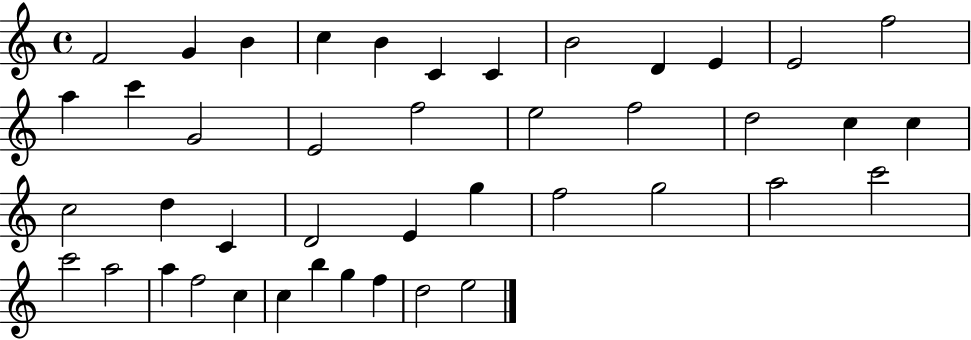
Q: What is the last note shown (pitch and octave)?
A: E5